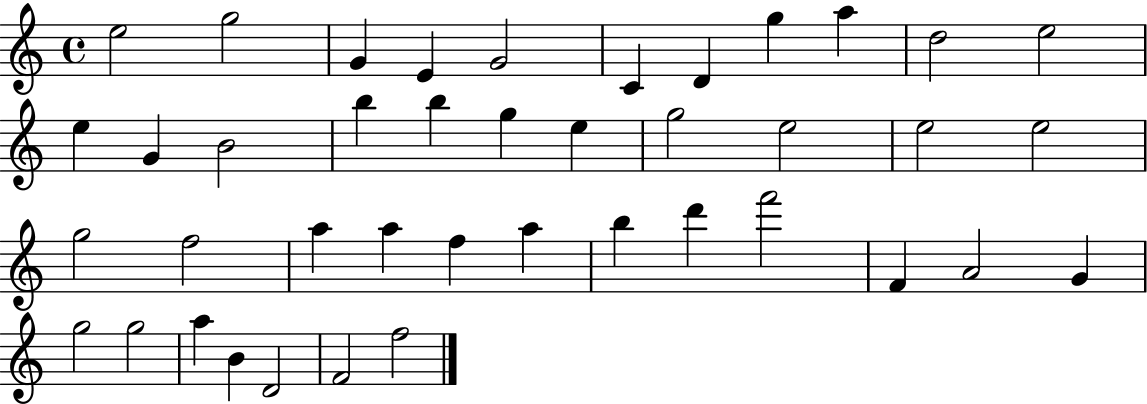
E5/h G5/h G4/q E4/q G4/h C4/q D4/q G5/q A5/q D5/h E5/h E5/q G4/q B4/h B5/q B5/q G5/q E5/q G5/h E5/h E5/h E5/h G5/h F5/h A5/q A5/q F5/q A5/q B5/q D6/q F6/h F4/q A4/h G4/q G5/h G5/h A5/q B4/q D4/h F4/h F5/h